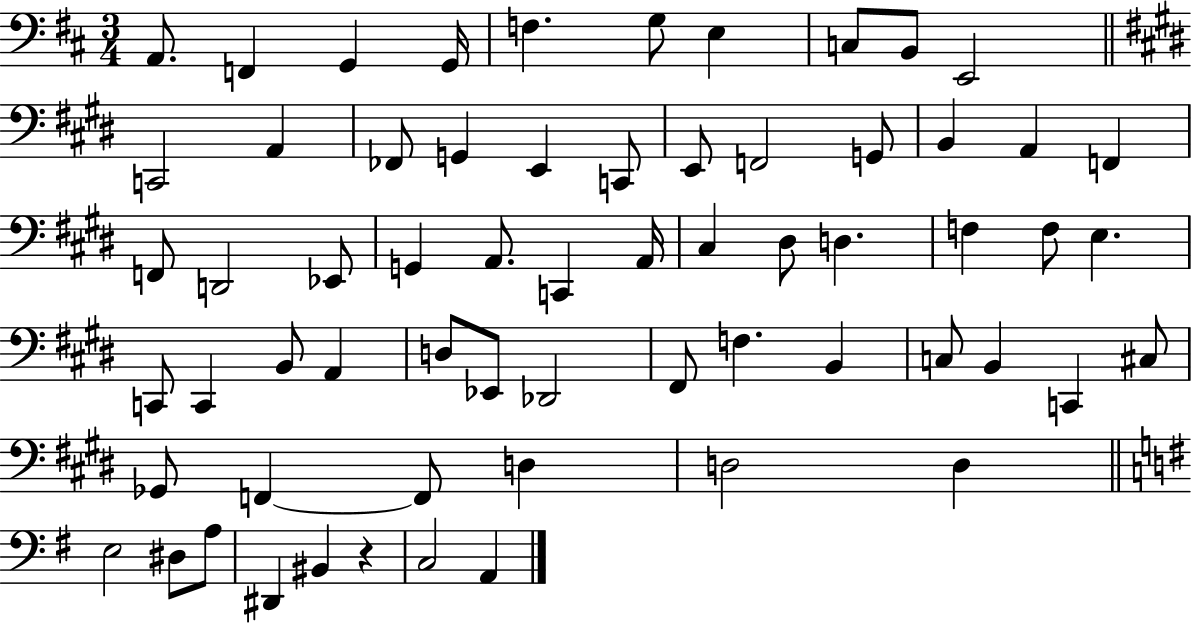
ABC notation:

X:1
T:
M:3/4
L:1/8
K:D clef=bass
A,,3/2 =F,,2 G,,2 G,,/2 | =F,3 G, E,2 | =C, B,, E,,4 ||
K:E clef=bass
=C,,4 A,,2 | _F,, =G,,2 E,,2 =C,, | E,, =F,,4 =G,, | B,,2 A,,2 =F,,2 |
=F,, =D,,4 _E,, | =G,,2 A,,3/2 =C,,2 A,,/2 | C,2 D, =D,3 | =F,2 =F, E,3 |
=C,, =C,,2 B,, A,,2 | =D, _E,, _D,,4 | F,, =F,3 B,,2 | =C, B,,2 =C,,2 ^C, |
_G,, =F,,2- =F,, =D,2 | =D,4 =D,2 ||
K:G clef=bass
E,4 ^D, A, | ^D,,2 ^B,,2 z2 | C,4 A,,2 |]